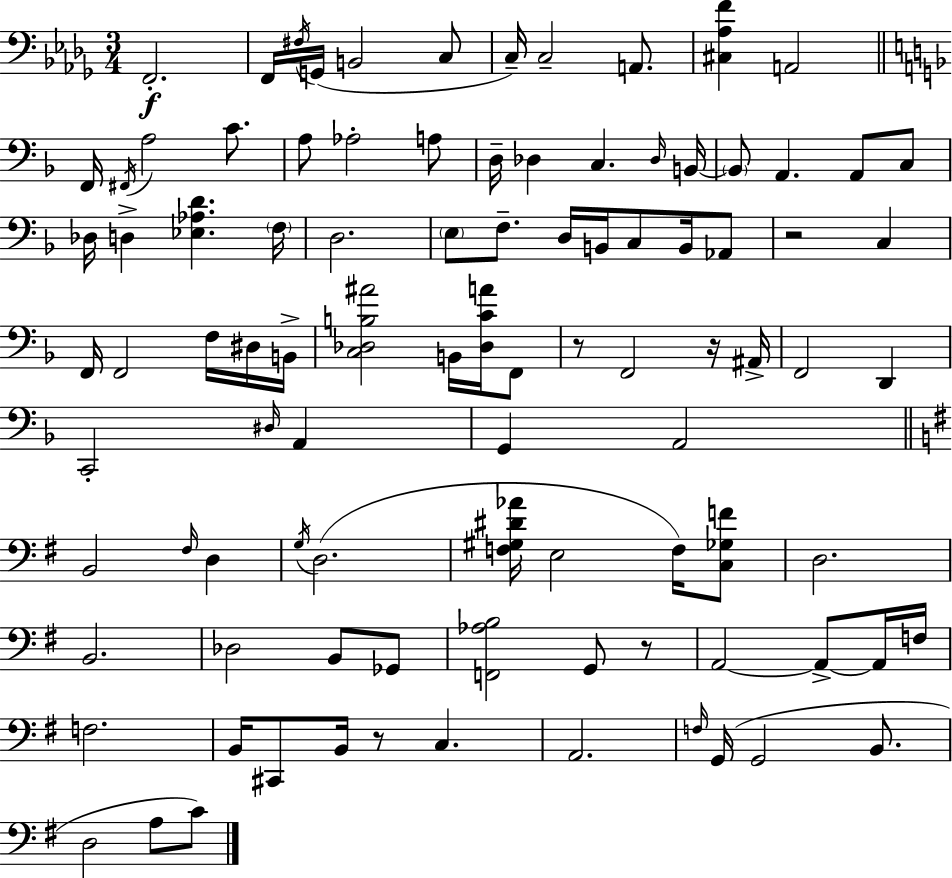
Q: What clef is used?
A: bass